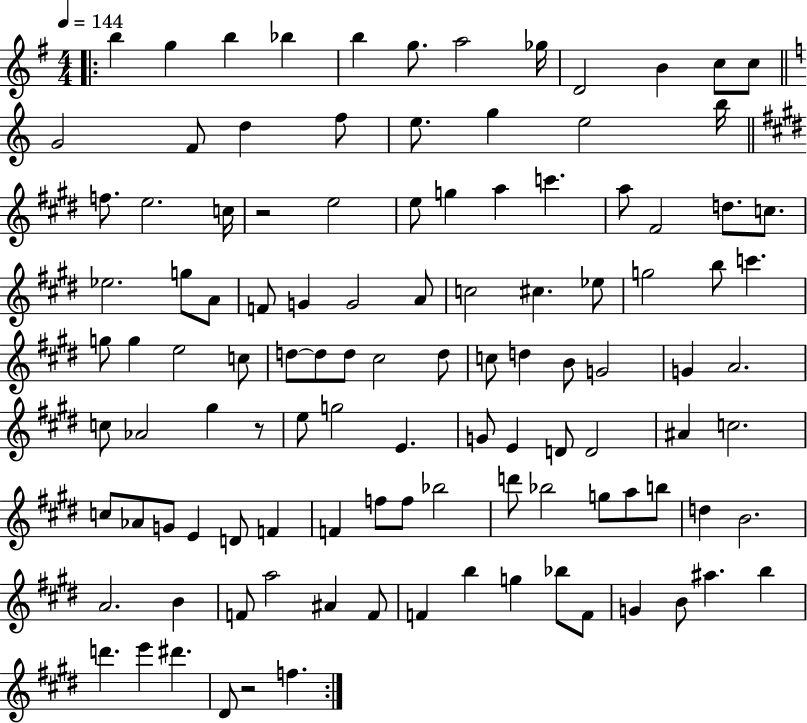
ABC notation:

X:1
T:
M:4/4
L:1/8
Q:1/4=144
K:G
|: b2 g2 b2 _b2 | b2 g3/2 a4 _g/2 | D4 B2 c c ||
K:C
G4 F d2 f | e3/2 g2 e4 b/2 ||
K:E
=f3/2 e6 =c/2 | z4 e4 | e =g2 a2 =c'3 | a F4 =d3/2 =c3/2 |
_e6 =g A | =F =G2 =G4 A | =c4 ^c3 _e | =g4 b =c'3 |
=g =g2 e4 =c | =d- =d =d c4 =d | =c =d2 B =G4 | =G2 A6 |
=c _A4 g2 z | e =g4 E3 | =G E2 =D =D4 | ^A2 =c6 |
=c _A =G E2 =D =F2 | =F2 =f =f _b4 | =d' _b4 =g a =b | =d2 B6 |
A6 B2 | =F a4 ^A2 =F | =F2 b2 =g2 _b =F | =G2 B ^a3 b2 |
=d'3 e'2 ^d'3 | D z4 =f3 :|